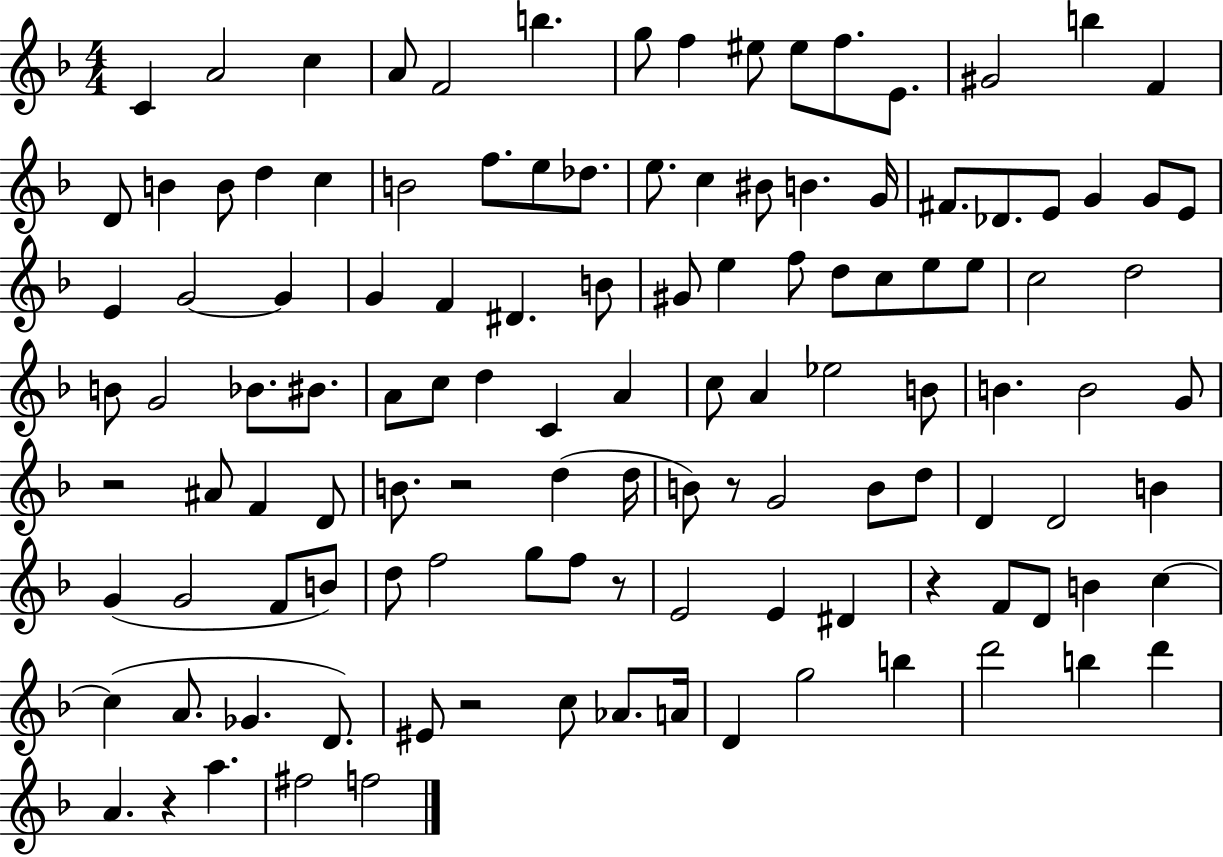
C4/q A4/h C5/q A4/e F4/h B5/q. G5/e F5/q E#5/e E#5/e F5/e. E4/e. G#4/h B5/q F4/q D4/e B4/q B4/e D5/q C5/q B4/h F5/e. E5/e Db5/e. E5/e. C5/q B#4/e B4/q. G4/s F#4/e. Db4/e. E4/e G4/q G4/e E4/e E4/q G4/h G4/q G4/q F4/q D#4/q. B4/e G#4/e E5/q F5/e D5/e C5/e E5/e E5/e C5/h D5/h B4/e G4/h Bb4/e. B#4/e. A4/e C5/e D5/q C4/q A4/q C5/e A4/q Eb5/h B4/e B4/q. B4/h G4/e R/h A#4/e F4/q D4/e B4/e. R/h D5/q D5/s B4/e R/e G4/h B4/e D5/e D4/q D4/h B4/q G4/q G4/h F4/e B4/e D5/e F5/h G5/e F5/e R/e E4/h E4/q D#4/q R/q F4/e D4/e B4/q C5/q C5/q A4/e. Gb4/q. D4/e. E#4/e R/h C5/e Ab4/e. A4/s D4/q G5/h B5/q D6/h B5/q D6/q A4/q. R/q A5/q. F#5/h F5/h